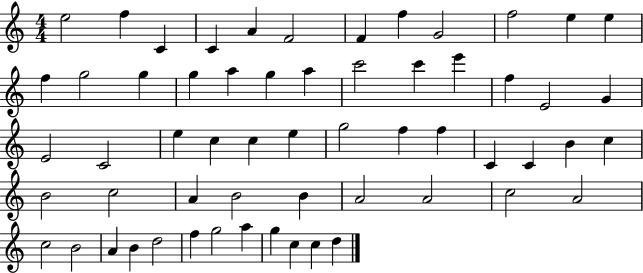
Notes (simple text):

E5/h F5/q C4/q C4/q A4/q F4/h F4/q F5/q G4/h F5/h E5/q E5/q F5/q G5/h G5/q G5/q A5/q G5/q A5/q C6/h C6/q E6/q F5/q E4/h G4/q E4/h C4/h E5/q C5/q C5/q E5/q G5/h F5/q F5/q C4/q C4/q B4/q C5/q B4/h C5/h A4/q B4/h B4/q A4/h A4/h C5/h A4/h C5/h B4/h A4/q B4/q D5/h F5/q G5/h A5/q G5/q C5/q C5/q D5/q